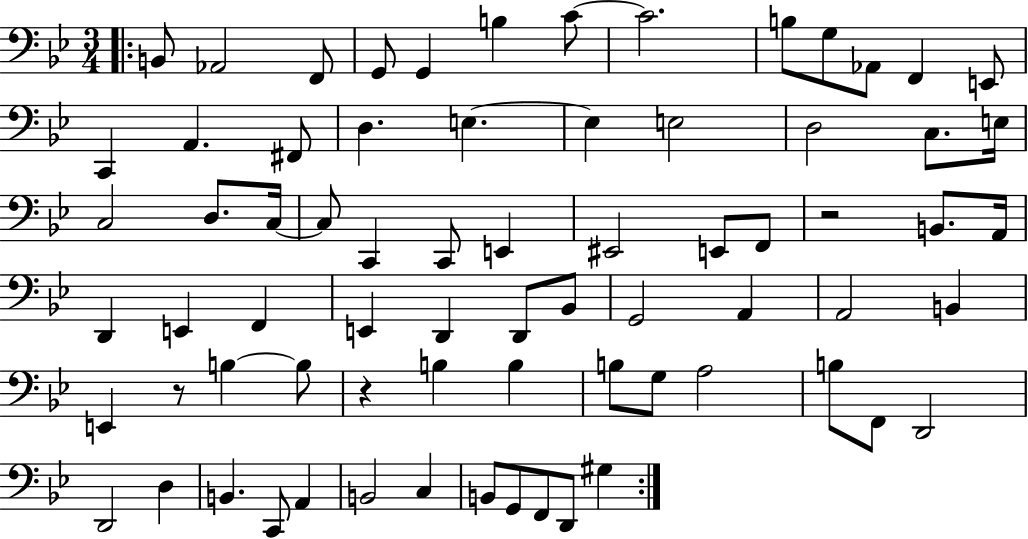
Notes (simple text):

B2/e Ab2/h F2/e G2/e G2/q B3/q C4/e C4/h. B3/e G3/e Ab2/e F2/q E2/e C2/q A2/q. F#2/e D3/q. E3/q. E3/q E3/h D3/h C3/e. E3/s C3/h D3/e. C3/s C3/e C2/q C2/e E2/q E#2/h E2/e F2/e R/h B2/e. A2/s D2/q E2/q F2/q E2/q D2/q D2/e Bb2/e G2/h A2/q A2/h B2/q E2/q R/e B3/q B3/e R/q B3/q B3/q B3/e G3/e A3/h B3/e F2/e D2/h D2/h D3/q B2/q. C2/e A2/q B2/h C3/q B2/e G2/e F2/e D2/e G#3/q